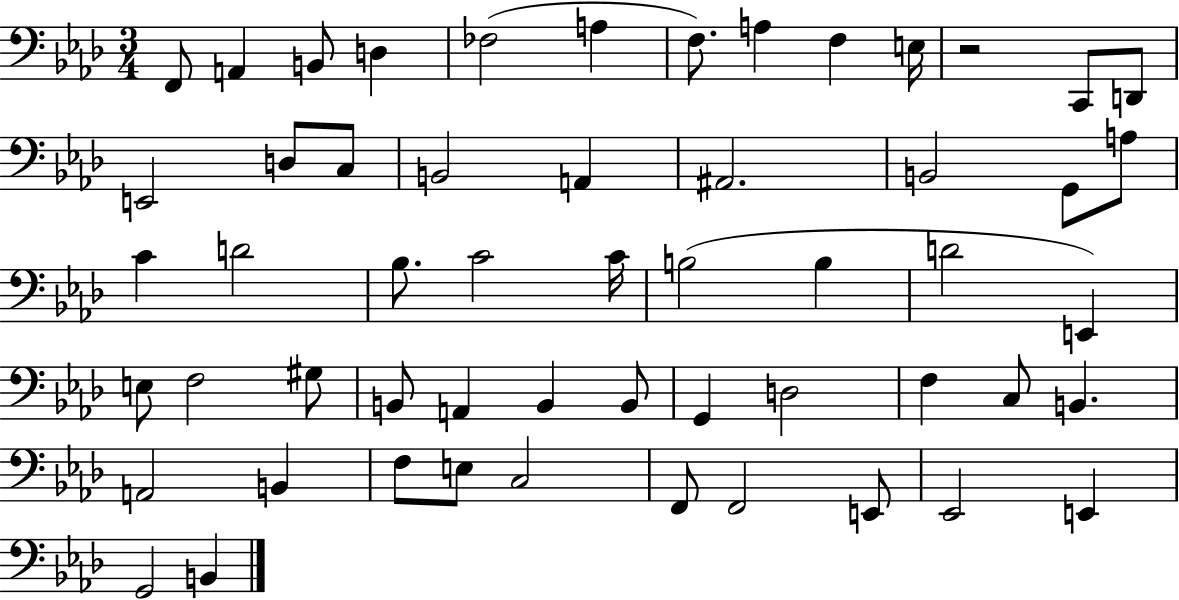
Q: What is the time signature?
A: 3/4